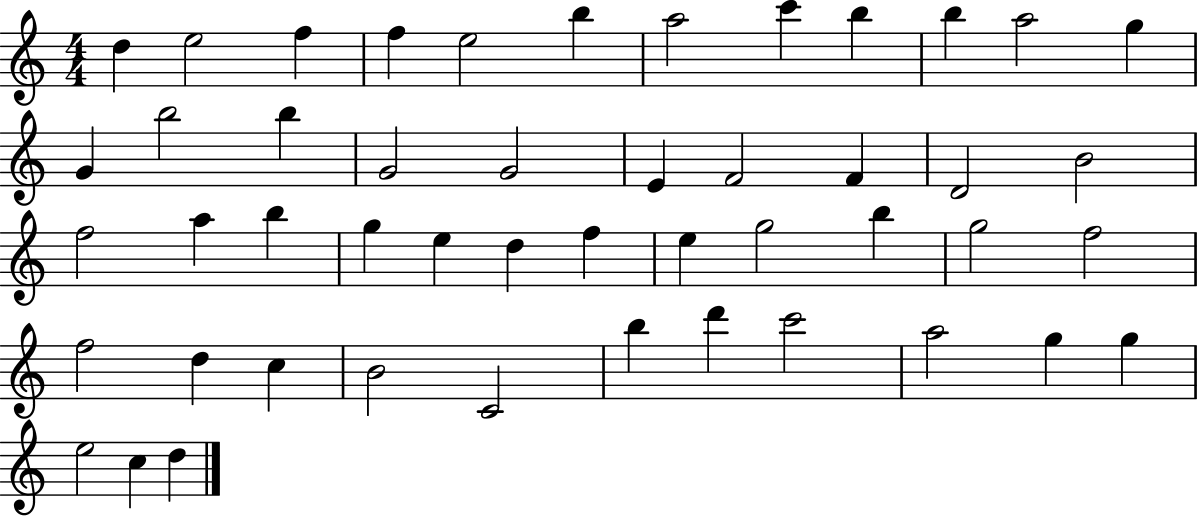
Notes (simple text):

D5/q E5/h F5/q F5/q E5/h B5/q A5/h C6/q B5/q B5/q A5/h G5/q G4/q B5/h B5/q G4/h G4/h E4/q F4/h F4/q D4/h B4/h F5/h A5/q B5/q G5/q E5/q D5/q F5/q E5/q G5/h B5/q G5/h F5/h F5/h D5/q C5/q B4/h C4/h B5/q D6/q C6/h A5/h G5/q G5/q E5/h C5/q D5/q